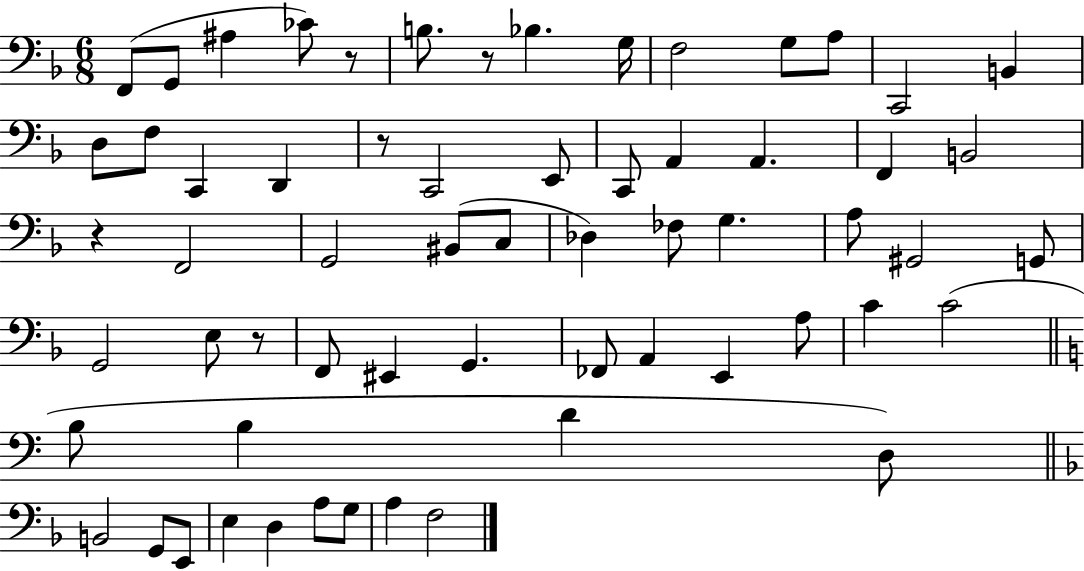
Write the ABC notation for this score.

X:1
T:
M:6/8
L:1/8
K:F clef=bass
(F,, G,, ^A,2 _C) z | =B,3/2 z _B,3 G,/2 | F,4 G, A, | C,,4 =B,,2 |
D, F, C,,2 D,,2 | z C,,4 E,, | C,, A,,2 A,,3 | F,,2 =B,,4 |
z2 F,,4 | G,,4 (^B,, C, | _D,2) _F, G,3 | A, ^G,,4 =G,, |
G,,4 E, z | F,, ^E,,2 G,,3 | _F,, A,,2 E,,2 A, | C2 (C4 ||
K:Am clef=bass
B, B,2 D2 D,) ||
K:Dm clef=bass
=B,,4 G,, E,, | E,2 D,2 A, G, | A,2 F,4 |]